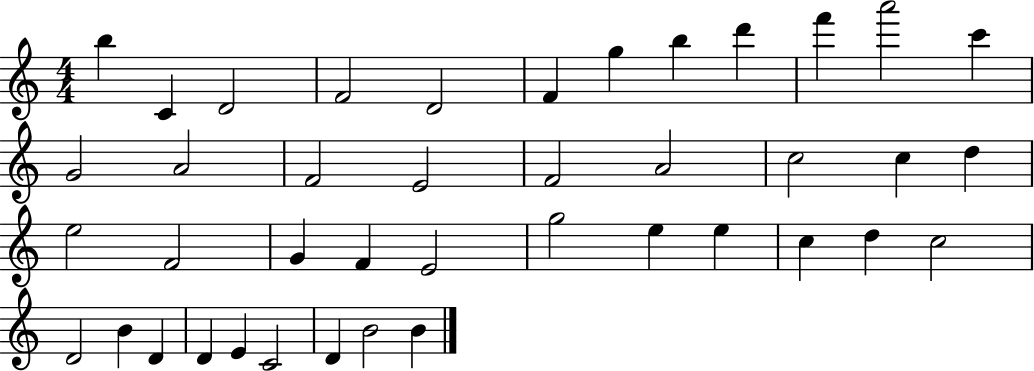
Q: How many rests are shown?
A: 0